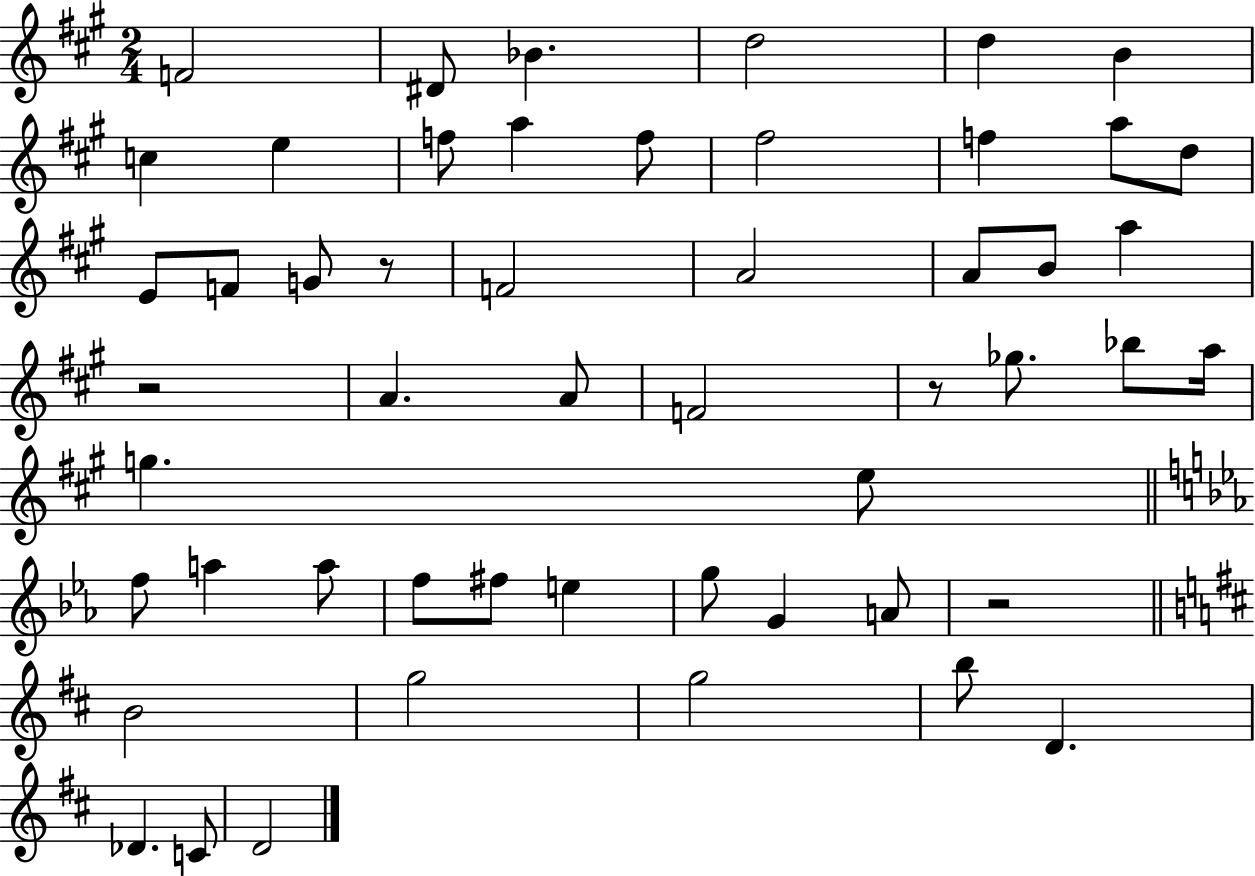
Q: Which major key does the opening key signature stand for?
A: A major